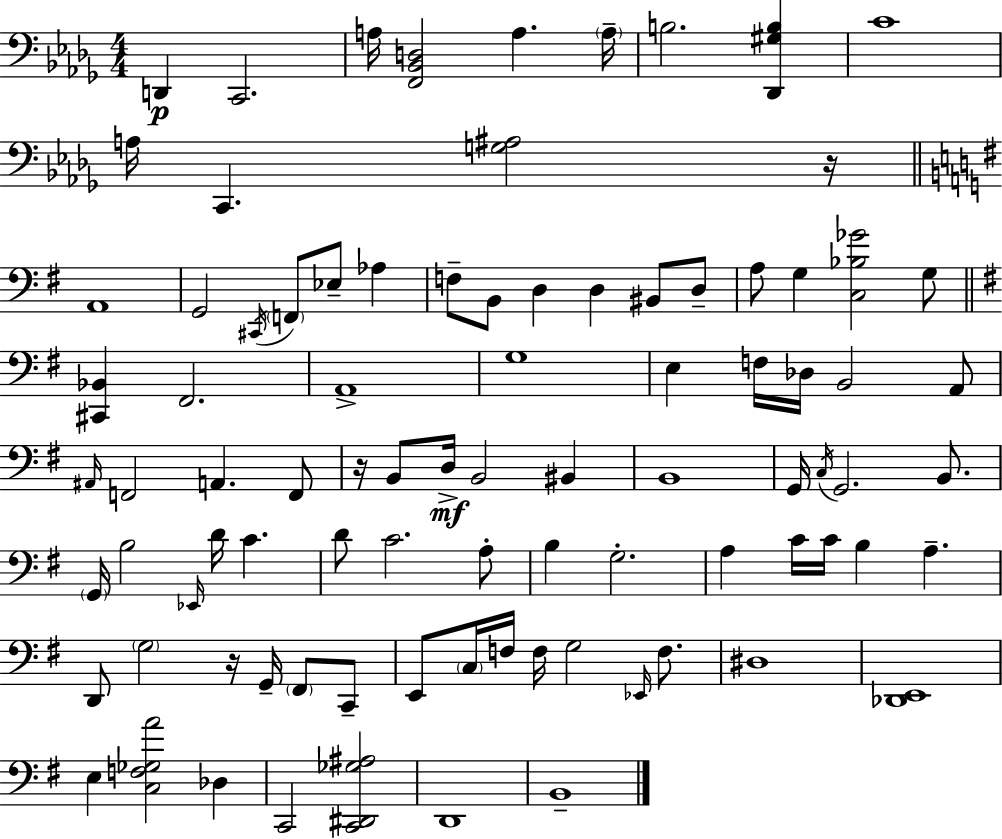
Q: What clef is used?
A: bass